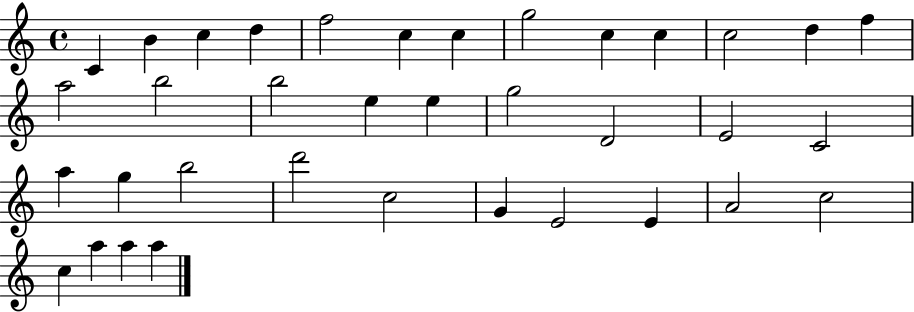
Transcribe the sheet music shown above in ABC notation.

X:1
T:
M:C
L:1/8
K:C
C2 B2 c2 d2 | f4 c2 c2 | g4 c2 c2 | c4 d2 f2 |
a4 b4 | b4 e2 e2 | g4 D4 | E4 C4 |
a2 g2 b4 | d'4 c4 | G2 E4 E2 | A4 c4 |
c2 a2 a2 a2 |]